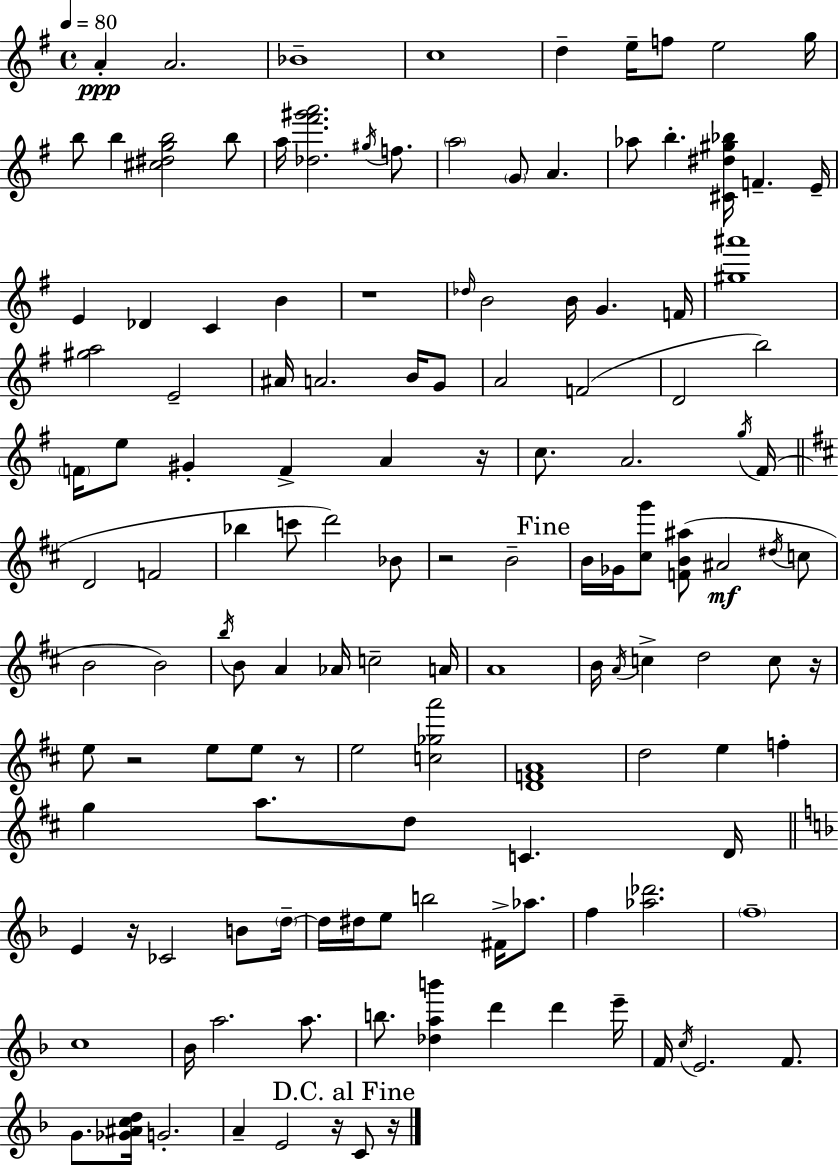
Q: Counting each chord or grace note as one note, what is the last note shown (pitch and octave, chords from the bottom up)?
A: C4